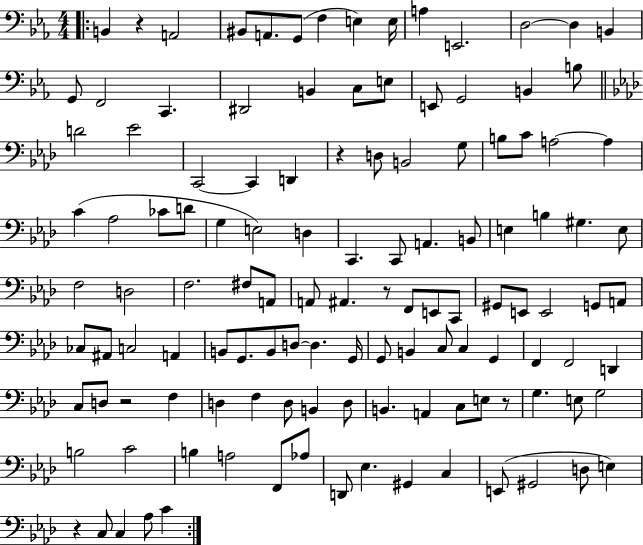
B2/q R/q A2/h B#2/e A2/e. G2/e F3/q E3/q E3/s A3/q E2/h. D3/h D3/q B2/q G2/e F2/h C2/q. D#2/h B2/q C3/e E3/e E2/e G2/h B2/q B3/e D4/h Eb4/h C2/h C2/q D2/q R/q D3/e B2/h G3/e B3/e C4/e A3/h A3/q C4/q Ab3/h Cb4/e D4/e G3/q E3/h D3/q C2/q. C2/e A2/q. B2/e E3/q B3/q G#3/q. E3/e F3/h D3/h F3/h. F#3/e A2/e A2/e A#2/q. R/e F2/e E2/e C2/e G#2/e E2/e E2/h G2/e A2/e Cb3/e A#2/e C3/h A2/q B2/e G2/e. B2/e D3/e D3/q. G2/s G2/e B2/q C3/e C3/q G2/q F2/q F2/h D2/q C3/e D3/e R/h F3/q D3/q F3/q D3/e B2/q D3/e B2/q. A2/q C3/e E3/e R/e G3/q. E3/e G3/h B3/h C4/h B3/q A3/h F2/e Ab3/e D2/e Eb3/q. G#2/q C3/q E2/e G#2/h D3/e E3/q R/q C3/e C3/q Ab3/e C4/q